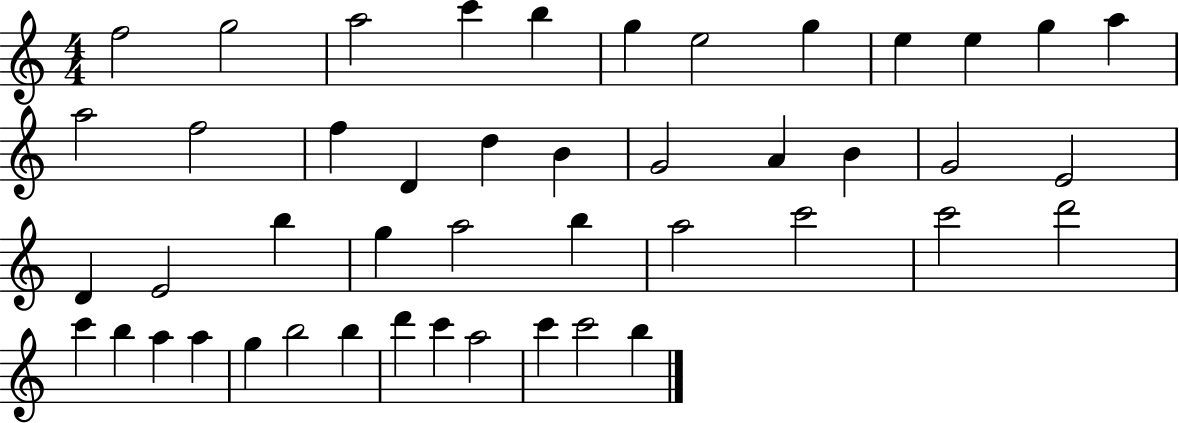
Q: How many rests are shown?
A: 0